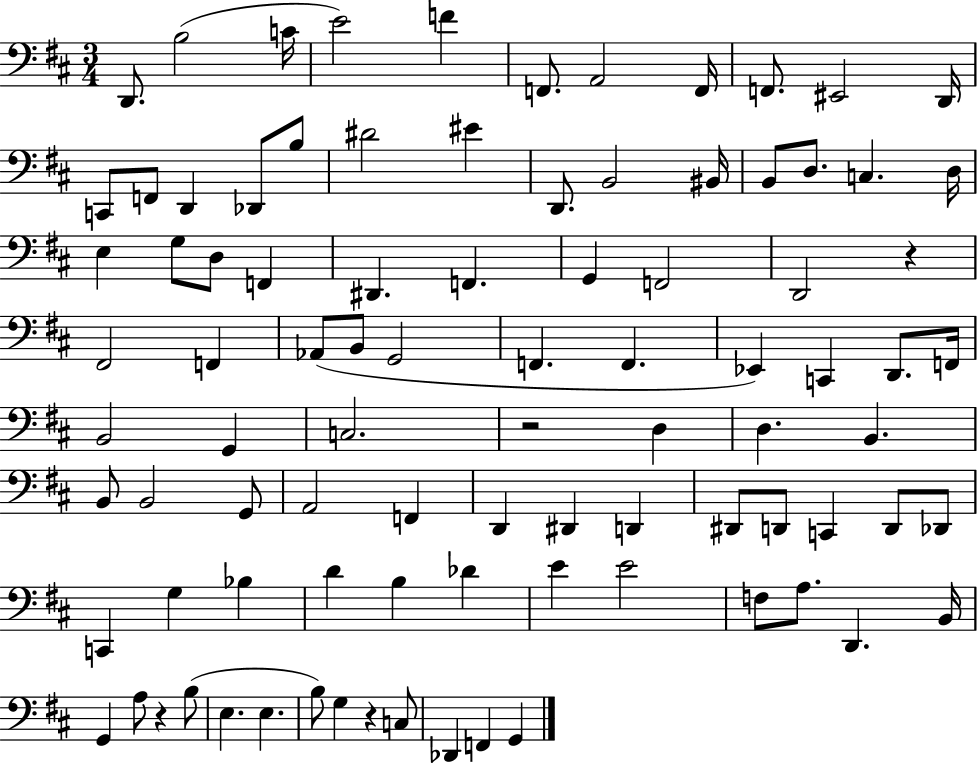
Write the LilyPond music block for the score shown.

{
  \clef bass
  \numericTimeSignature
  \time 3/4
  \key d \major
  d,8. b2( c'16 | e'2) f'4 | f,8. a,2 f,16 | f,8. eis,2 d,16 | \break c,8 f,8 d,4 des,8 b8 | dis'2 eis'4 | d,8. b,2 bis,16 | b,8 d8. c4. d16 | \break e4 g8 d8 f,4 | dis,4. f,4. | g,4 f,2 | d,2 r4 | \break fis,2 f,4 | aes,8( b,8 g,2 | f,4. f,4. | ees,4) c,4 d,8. f,16 | \break b,2 g,4 | c2. | r2 d4 | d4. b,4. | \break b,8 b,2 g,8 | a,2 f,4 | d,4 dis,4 d,4 | dis,8 d,8 c,4 d,8 des,8 | \break c,4 g4 bes4 | d'4 b4 des'4 | e'4 e'2 | f8 a8. d,4. b,16 | \break g,4 a8 r4 b8( | e4. e4. | b8) g4 r4 c8 | des,4 f,4 g,4 | \break \bar "|."
}